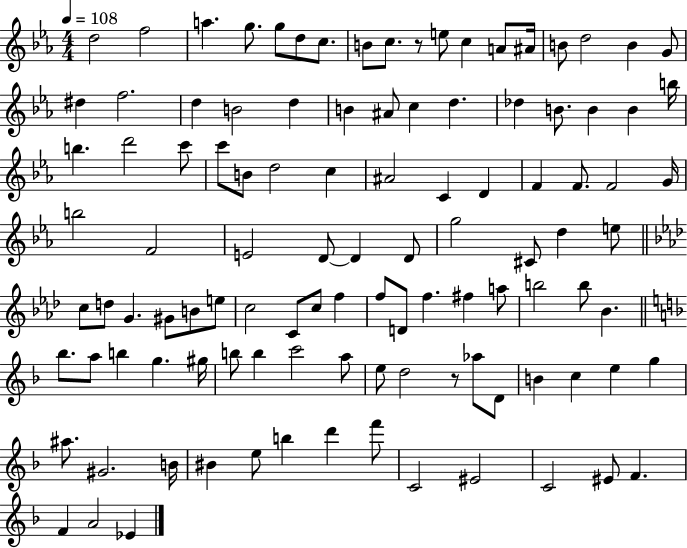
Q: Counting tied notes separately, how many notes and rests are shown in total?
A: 108